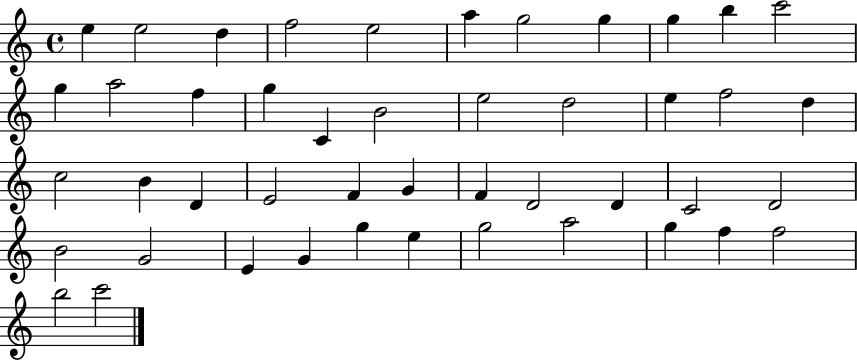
{
  \clef treble
  \time 4/4
  \defaultTimeSignature
  \key c \major
  e''4 e''2 d''4 | f''2 e''2 | a''4 g''2 g''4 | g''4 b''4 c'''2 | \break g''4 a''2 f''4 | g''4 c'4 b'2 | e''2 d''2 | e''4 f''2 d''4 | \break c''2 b'4 d'4 | e'2 f'4 g'4 | f'4 d'2 d'4 | c'2 d'2 | \break b'2 g'2 | e'4 g'4 g''4 e''4 | g''2 a''2 | g''4 f''4 f''2 | \break b''2 c'''2 | \bar "|."
}